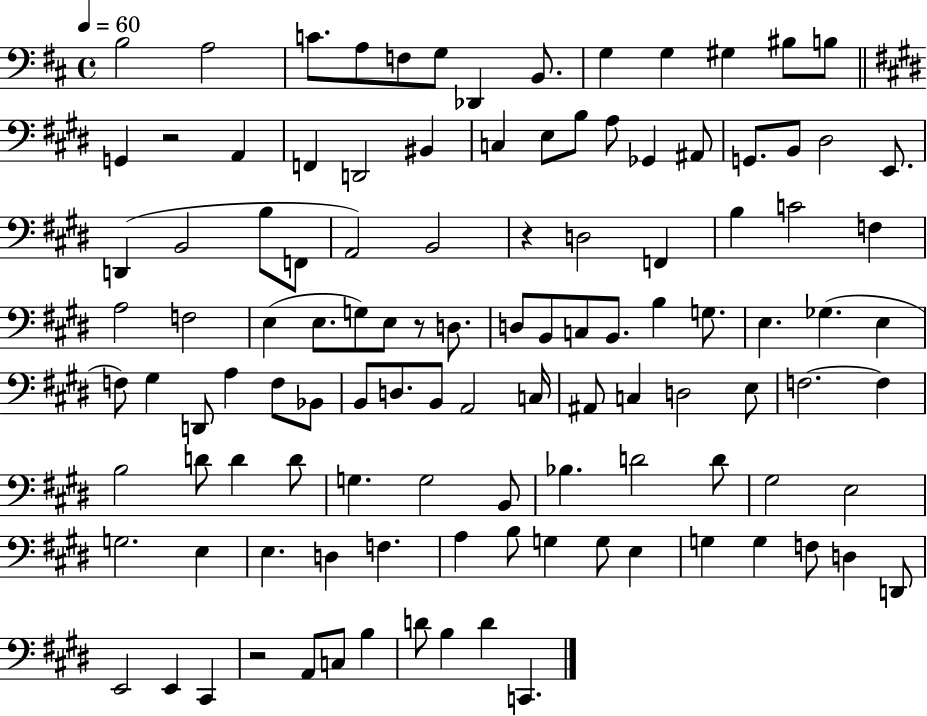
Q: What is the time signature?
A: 4/4